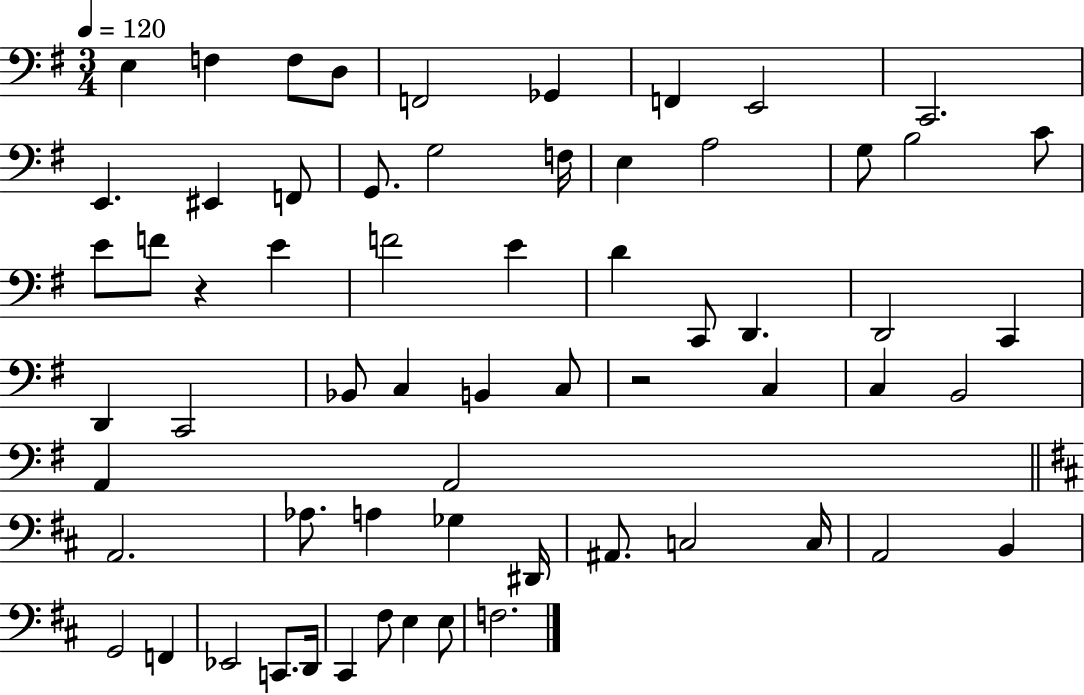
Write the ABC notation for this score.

X:1
T:
M:3/4
L:1/8
Q:1/4=120
K:G clef=bass
E,2 =F,2 =F, D, | =F,,4 _G,,2 | =F,,2 E,,4 | C,,6 |
E,,3 ^E,,2 =F,, | G,,3/2 G,4 =F,/2 | E,2 A,4 | G, B,4 C |
E =F z2 E2 | =F4 E2 | D2 C,, D,,3 | D,,4 C,,2 |
D,,2 C,,4 | _B,, C,2 =B,,2 C, | z4 C,2 | C,2 B,,4 |
A,,2 A,,4 ||
K:D clef=bass
A,,6 | _A,3/2 =A,2 _G,2 ^D,,/2 | ^A,,3/2 =C,4 =C,/2 | A,,4 B,,2 |
G,,4 =F,,2 | _E,,4 =C,,3/2 D,,/2 | C,,2 F, E,2 E, | =F,6 |]